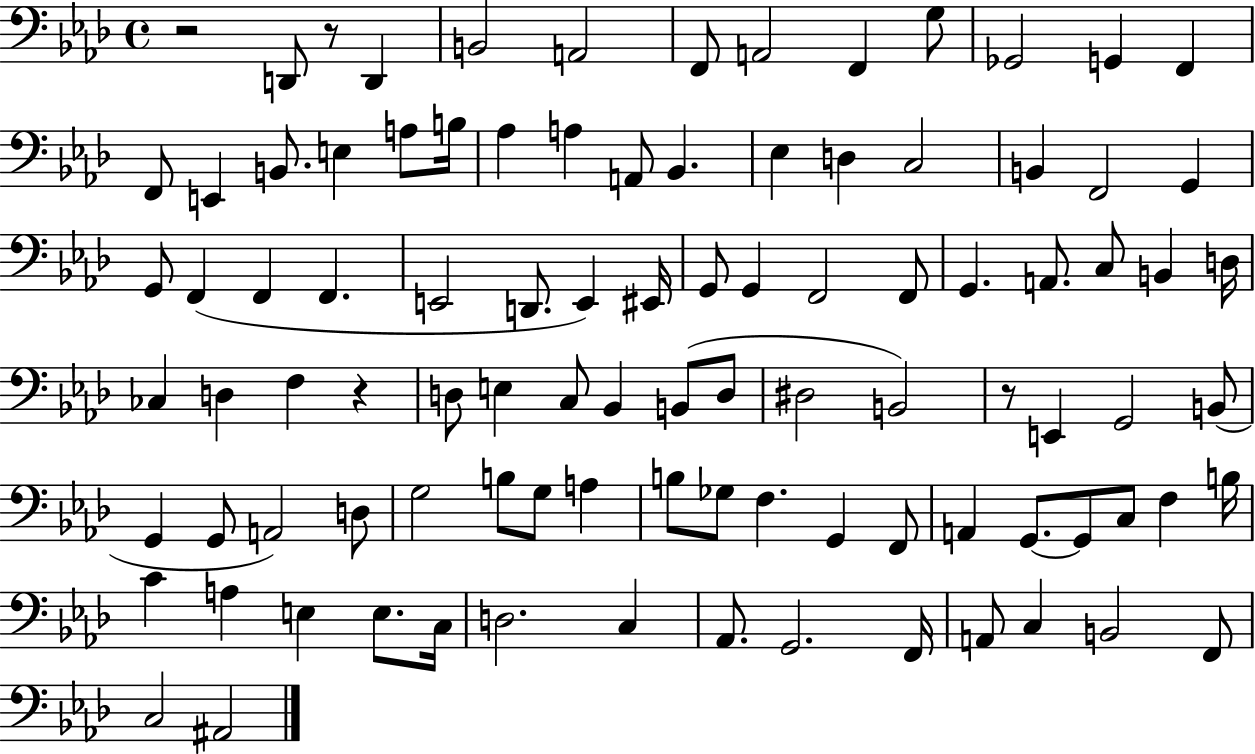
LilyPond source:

{
  \clef bass
  \time 4/4
  \defaultTimeSignature
  \key aes \major
  r2 d,8 r8 d,4 | b,2 a,2 | f,8 a,2 f,4 g8 | ges,2 g,4 f,4 | \break f,8 e,4 b,8. e4 a8 b16 | aes4 a4 a,8 bes,4. | ees4 d4 c2 | b,4 f,2 g,4 | \break g,8 f,4( f,4 f,4. | e,2 d,8. e,4) eis,16 | g,8 g,4 f,2 f,8 | g,4. a,8. c8 b,4 d16 | \break ces4 d4 f4 r4 | d8 e4 c8 bes,4 b,8( d8 | dis2 b,2) | r8 e,4 g,2 b,8( | \break g,4 g,8 a,2) d8 | g2 b8 g8 a4 | b8 ges8 f4. g,4 f,8 | a,4 g,8.~ g,8 c8 f4 b16 | \break c'4 a4 e4 e8. c16 | d2. c4 | aes,8. g,2. f,16 | a,8 c4 b,2 f,8 | \break c2 ais,2 | \bar "|."
}